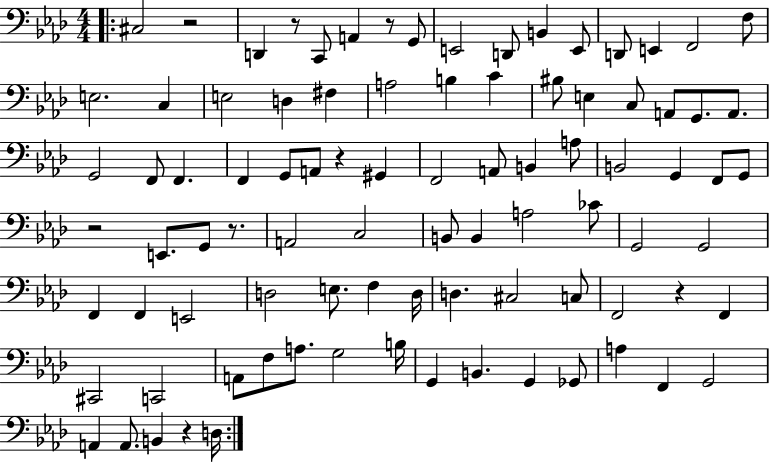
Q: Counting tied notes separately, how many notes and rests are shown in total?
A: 90